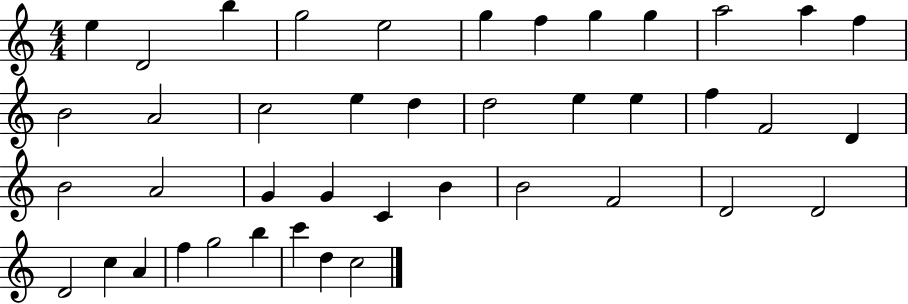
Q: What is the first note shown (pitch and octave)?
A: E5